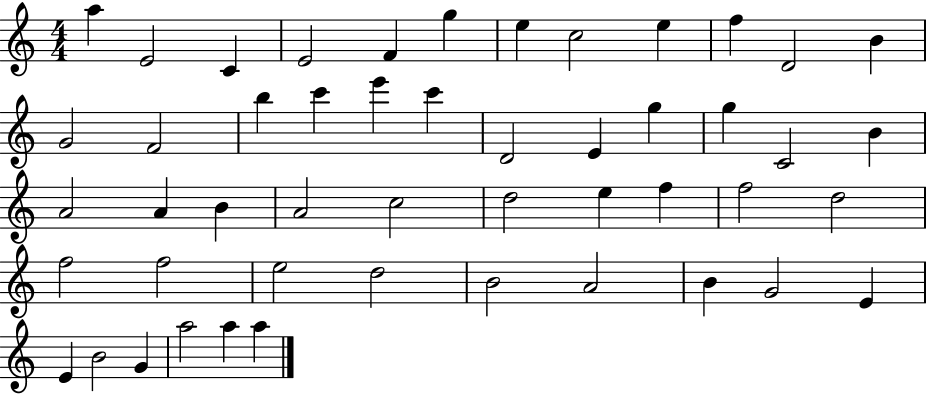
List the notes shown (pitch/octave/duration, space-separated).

A5/q E4/h C4/q E4/h F4/q G5/q E5/q C5/h E5/q F5/q D4/h B4/q G4/h F4/h B5/q C6/q E6/q C6/q D4/h E4/q G5/q G5/q C4/h B4/q A4/h A4/q B4/q A4/h C5/h D5/h E5/q F5/q F5/h D5/h F5/h F5/h E5/h D5/h B4/h A4/h B4/q G4/h E4/q E4/q B4/h G4/q A5/h A5/q A5/q